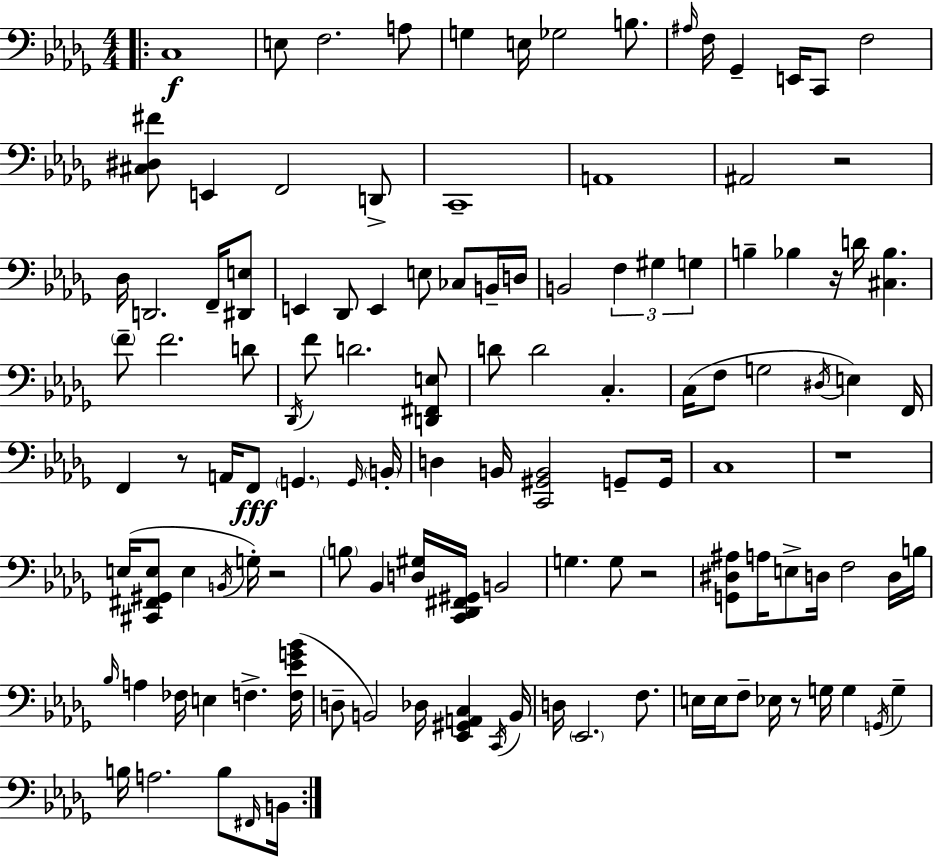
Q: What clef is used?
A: bass